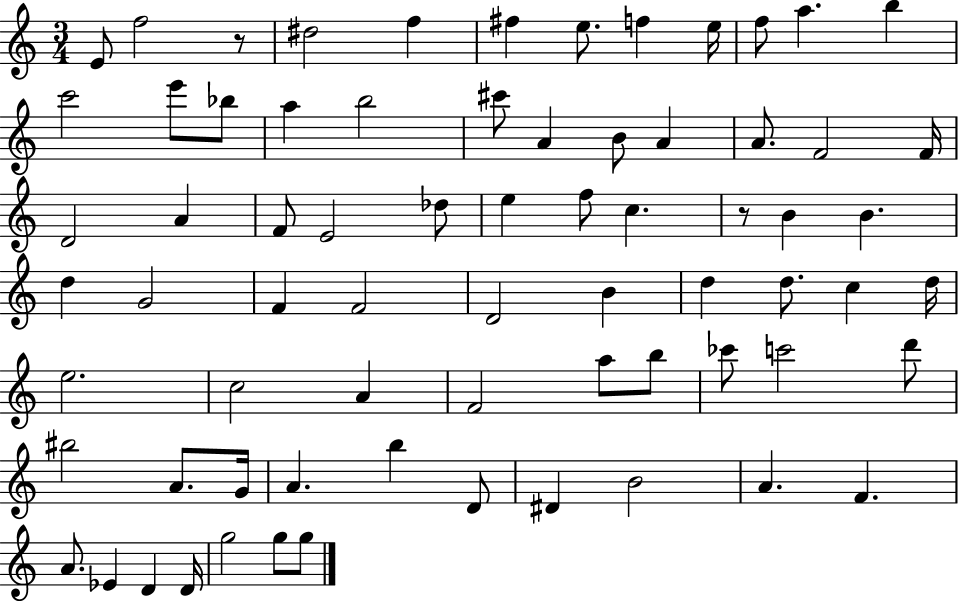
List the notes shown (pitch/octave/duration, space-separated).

E4/e F5/h R/e D#5/h F5/q F#5/q E5/e. F5/q E5/s F5/e A5/q. B5/q C6/h E6/e Bb5/e A5/q B5/h C#6/e A4/q B4/e A4/q A4/e. F4/h F4/s D4/h A4/q F4/e E4/h Db5/e E5/q F5/e C5/q. R/e B4/q B4/q. D5/q G4/h F4/q F4/h D4/h B4/q D5/q D5/e. C5/q D5/s E5/h. C5/h A4/q F4/h A5/e B5/e Cb6/e C6/h D6/e B#5/h A4/e. G4/s A4/q. B5/q D4/e D#4/q B4/h A4/q. F4/q. A4/e. Eb4/q D4/q D4/s G5/h G5/e G5/e